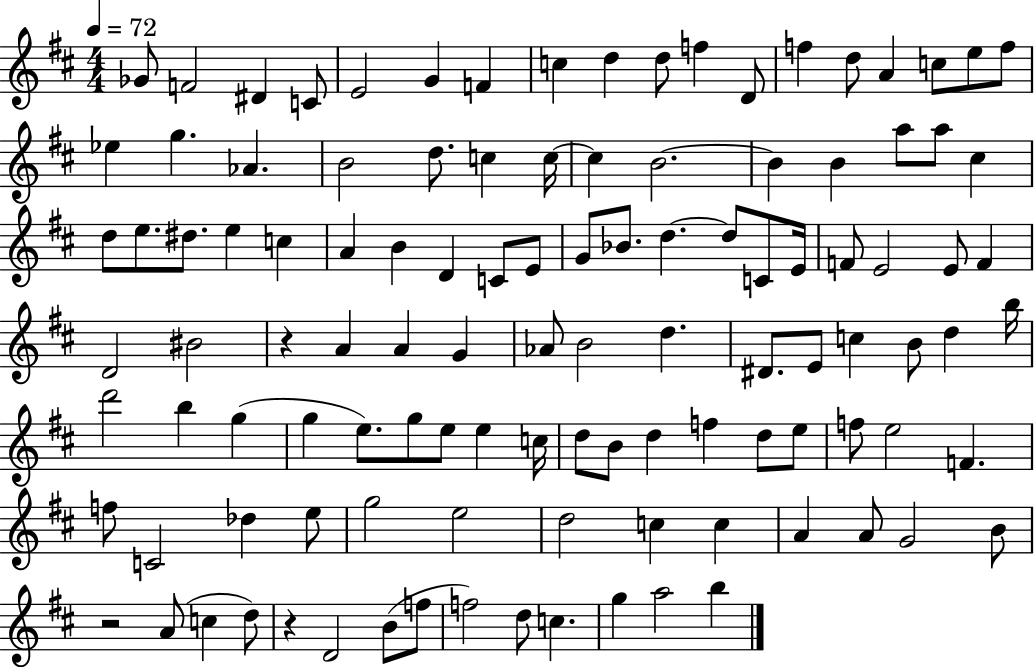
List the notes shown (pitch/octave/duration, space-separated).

Gb4/e F4/h D#4/q C4/e E4/h G4/q F4/q C5/q D5/q D5/e F5/q D4/e F5/q D5/e A4/q C5/e E5/e F5/e Eb5/q G5/q. Ab4/q. B4/h D5/e. C5/q C5/s C5/q B4/h. B4/q B4/q A5/e A5/e C#5/q D5/e E5/e. D#5/e. E5/q C5/q A4/q B4/q D4/q C4/e E4/e G4/e Bb4/e. D5/q. D5/e C4/e E4/s F4/e E4/h E4/e F4/q D4/h B#4/h R/q A4/q A4/q G4/q Ab4/e B4/h D5/q. D#4/e. E4/e C5/q B4/e D5/q B5/s D6/h B5/q G5/q G5/q E5/e. G5/e E5/e E5/q C5/s D5/e B4/e D5/q F5/q D5/e E5/e F5/e E5/h F4/q. F5/e C4/h Db5/q E5/e G5/h E5/h D5/h C5/q C5/q A4/q A4/e G4/h B4/e R/h A4/e C5/q D5/e R/q D4/h B4/e F5/e F5/h D5/e C5/q. G5/q A5/h B5/q